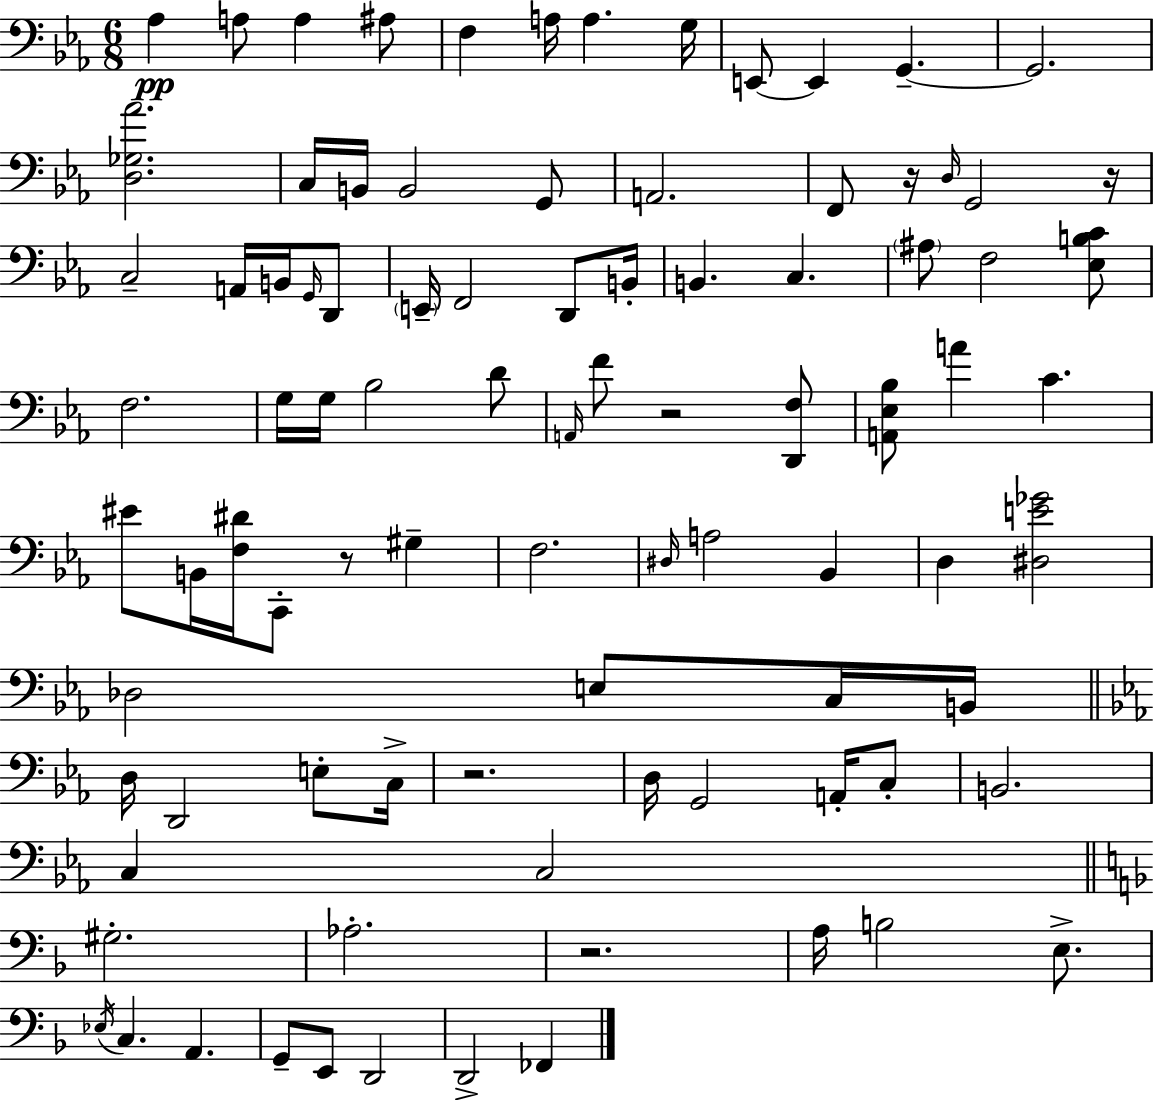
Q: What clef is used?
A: bass